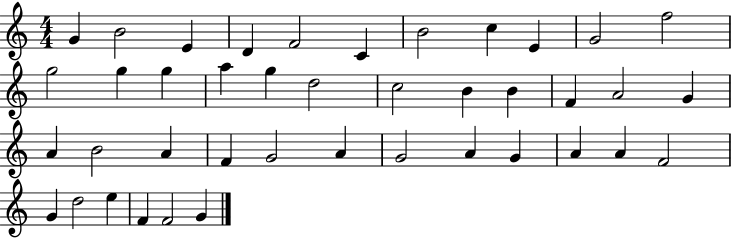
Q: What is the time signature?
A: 4/4